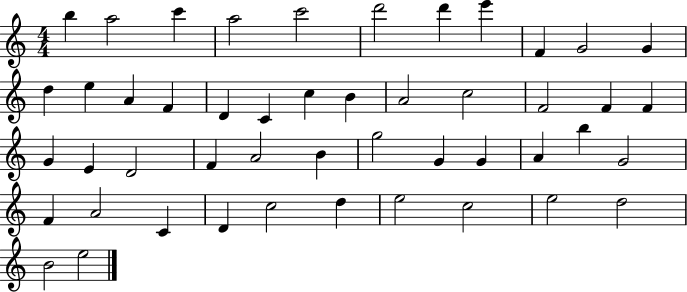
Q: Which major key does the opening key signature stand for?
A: C major